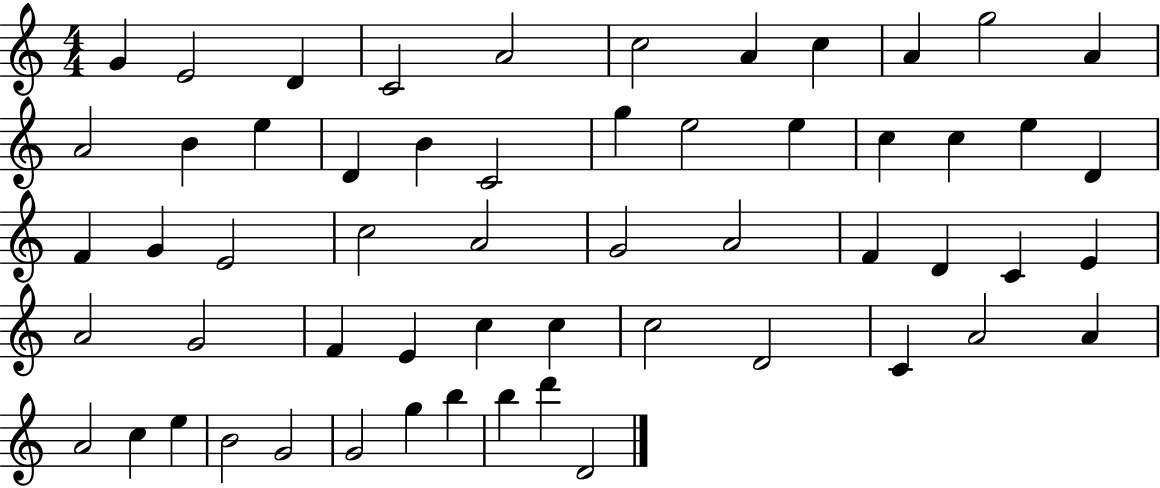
X:1
T:
M:4/4
L:1/8
K:C
G2 E4 D2 | C4 A4 | c4 A2 c2 | A2 g4 A2 |
A4 B2 e2 | D2 B2 C4 | g2 e4 e2 | c2 c2 e2 D2 |
F2 G2 E4 | c4 A4 | G4 A4 | F2 D2 C2 E2 |
A4 G4 | F2 E2 c2 c2 | c4 D4 | C2 A4 A2 |
A4 c2 e2 | B4 G4 | G4 g2 b2 | b2 d'2 D4 |]